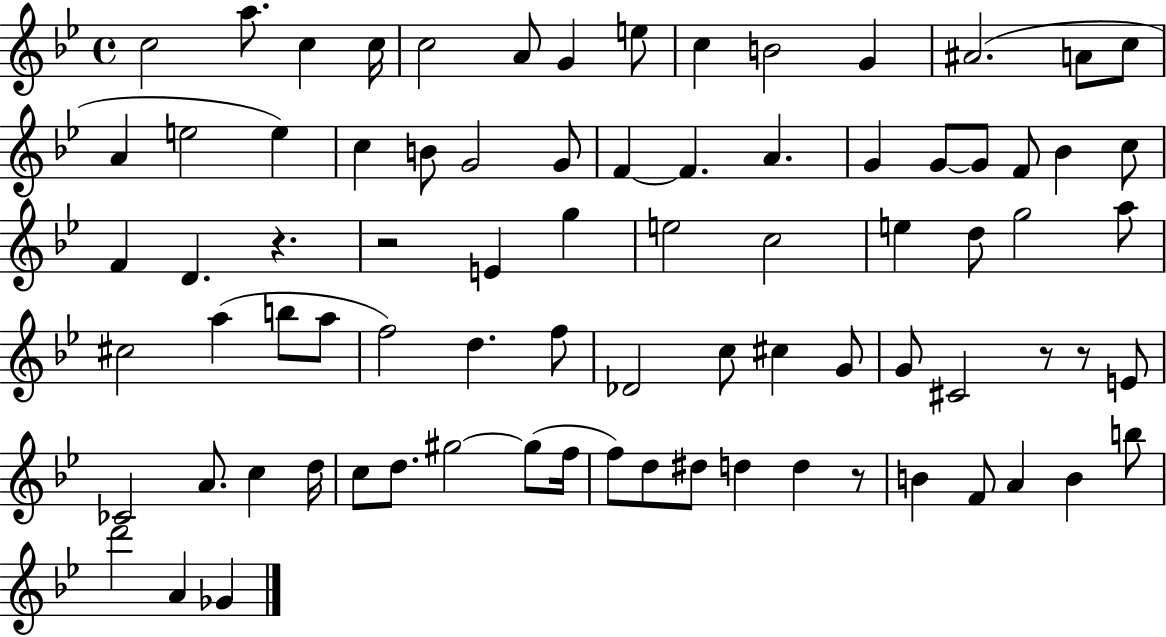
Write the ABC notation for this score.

X:1
T:
M:C
L:1/8
K:Bb
c4 a3/2 c2 c/2 | c4 A G2 =e | c2 =B4 G2 | (^A6 =A c |
A2 =e4 =e2) | c2 =B G4 G | F2- F3 A3 | G2 G- G F B2 c |
F2 D3 z3 | z4 =E2 g2 | =e4 c4 | =e2 d g4 a |
^c4 (a2 =b a | f4) d3 f | _D4 c ^c2 G | G ^C4 z z =E |
_C4 A3/2 =c2 d/2 | c d3/2 ^g4- (^g f/2 | f) d ^d =d2 =d2 z | =B2 F A2 =B2 =b |
d'4 A2 _G2 |]